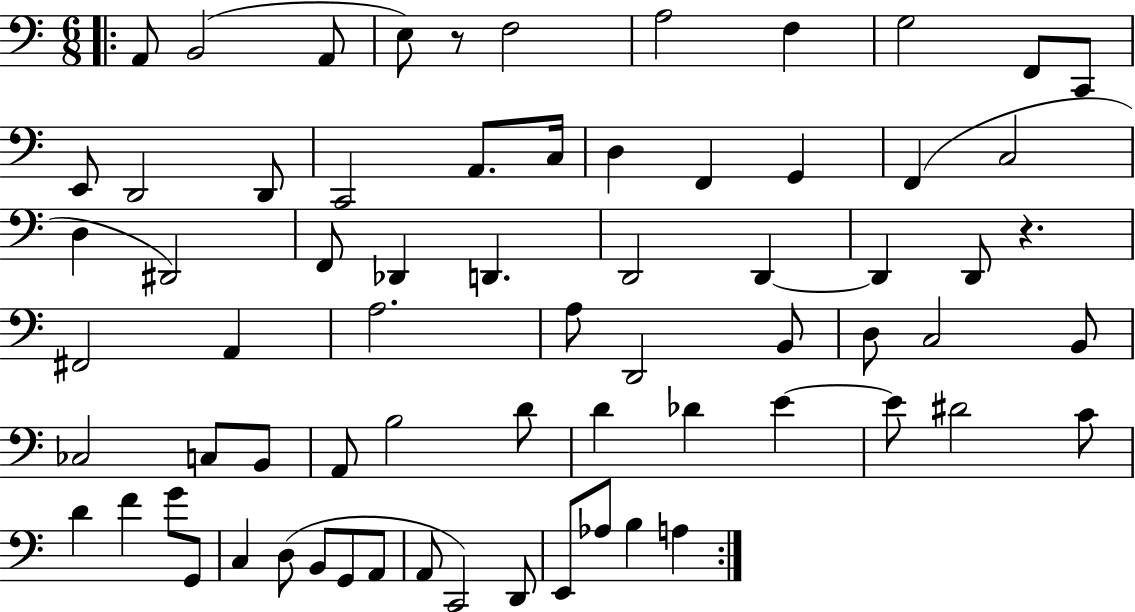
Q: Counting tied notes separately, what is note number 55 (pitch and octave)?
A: G2